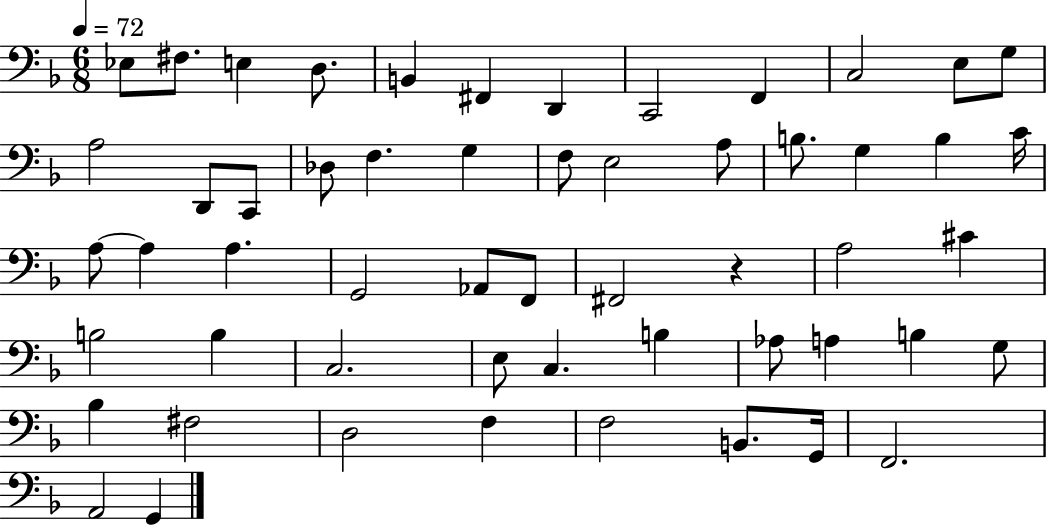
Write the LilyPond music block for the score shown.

{
  \clef bass
  \numericTimeSignature
  \time 6/8
  \key f \major
  \tempo 4 = 72
  ees8 fis8. e4 d8. | b,4 fis,4 d,4 | c,2 f,4 | c2 e8 g8 | \break a2 d,8 c,8 | des8 f4. g4 | f8 e2 a8 | b8. g4 b4 c'16 | \break a8~ a4 a4. | g,2 aes,8 f,8 | fis,2 r4 | a2 cis'4 | \break b2 b4 | c2. | e8 c4. b4 | aes8 a4 b4 g8 | \break bes4 fis2 | d2 f4 | f2 b,8. g,16 | f,2. | \break a,2 g,4 | \bar "|."
}